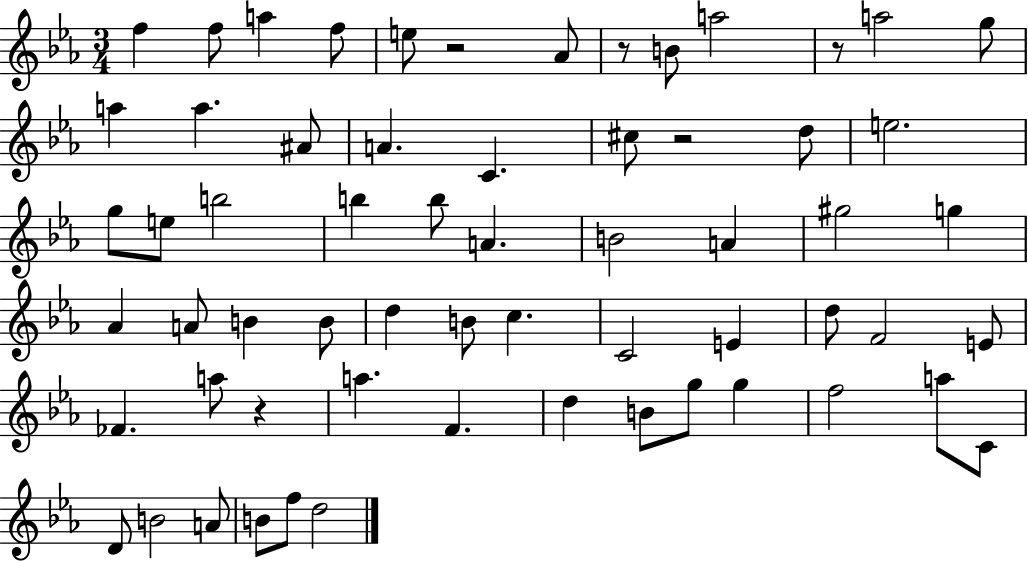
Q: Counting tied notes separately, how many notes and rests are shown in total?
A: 62